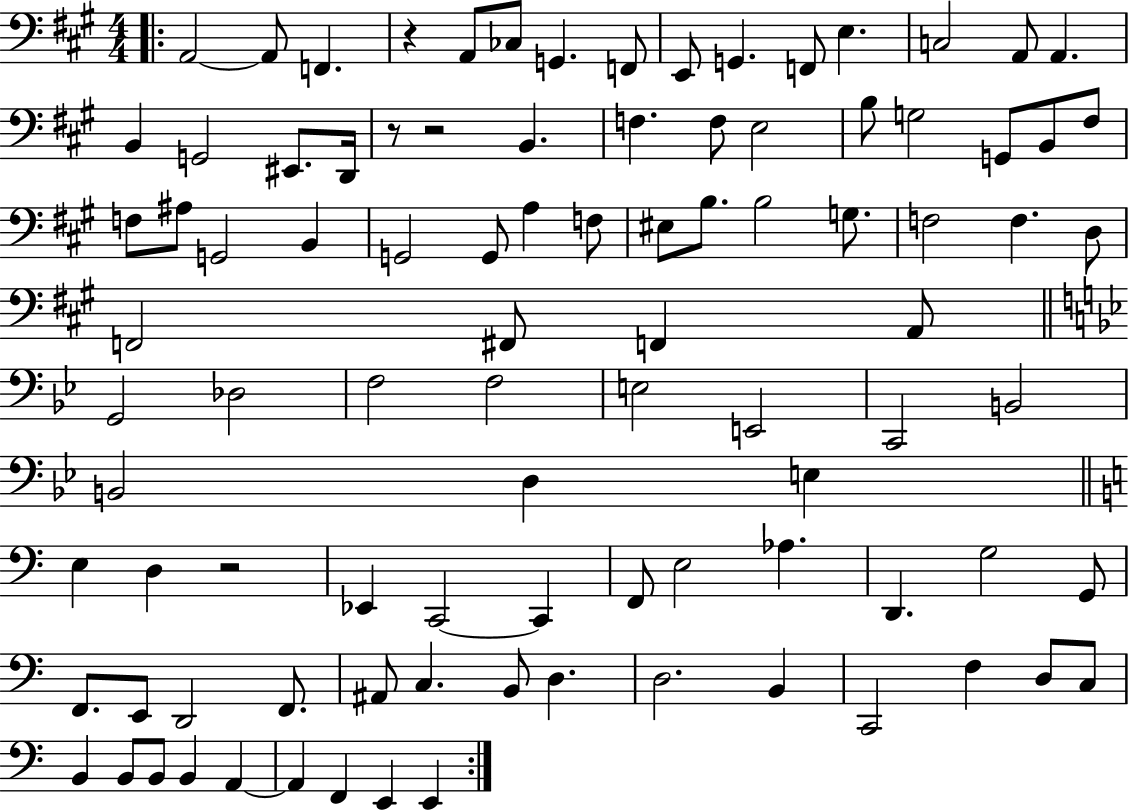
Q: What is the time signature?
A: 4/4